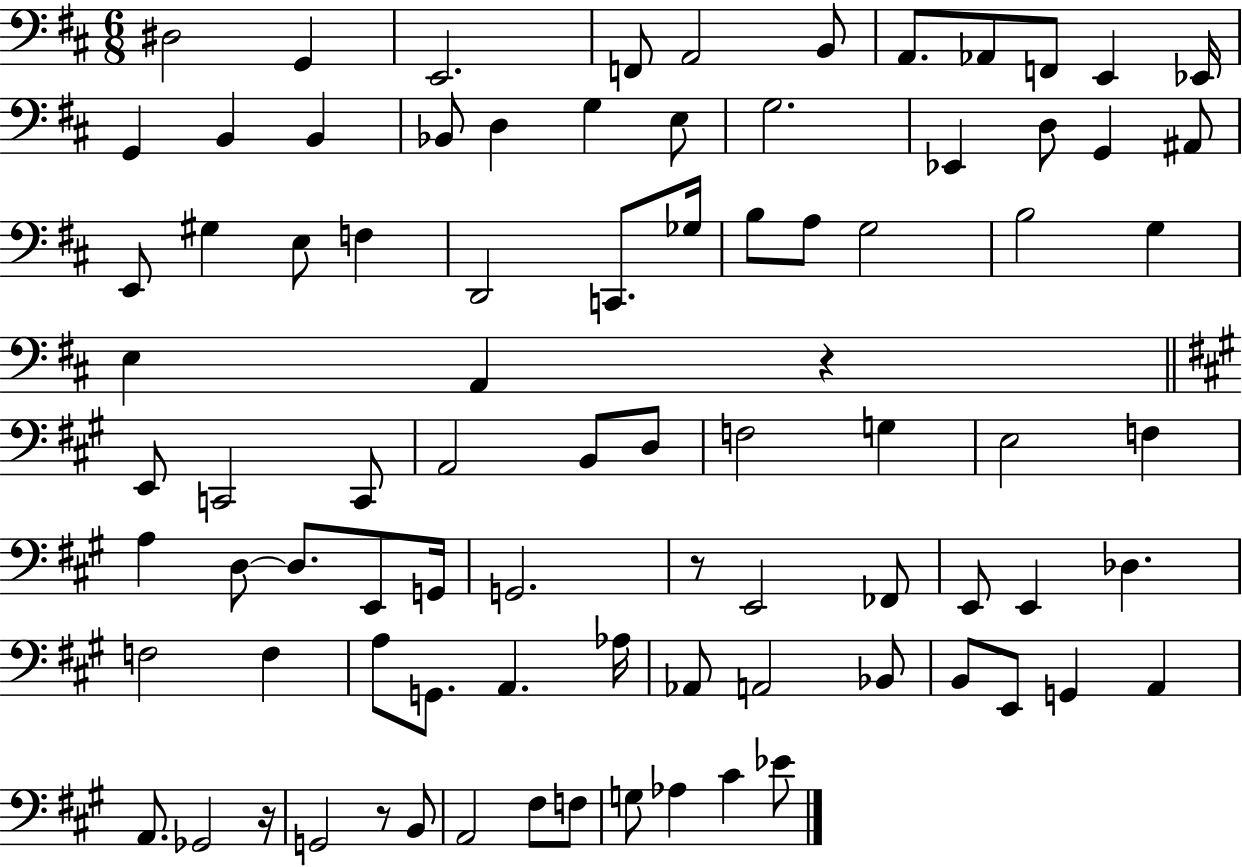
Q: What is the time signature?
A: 6/8